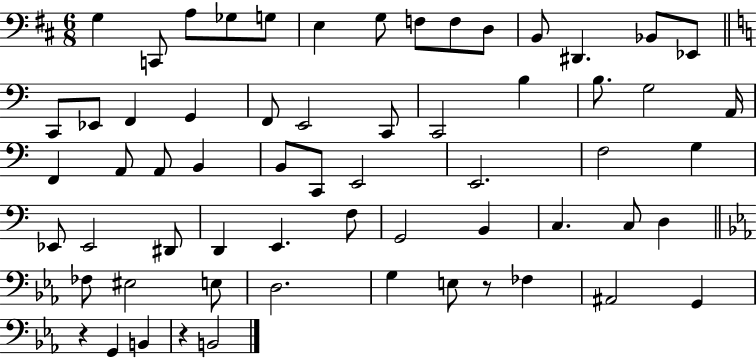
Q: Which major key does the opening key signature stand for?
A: D major